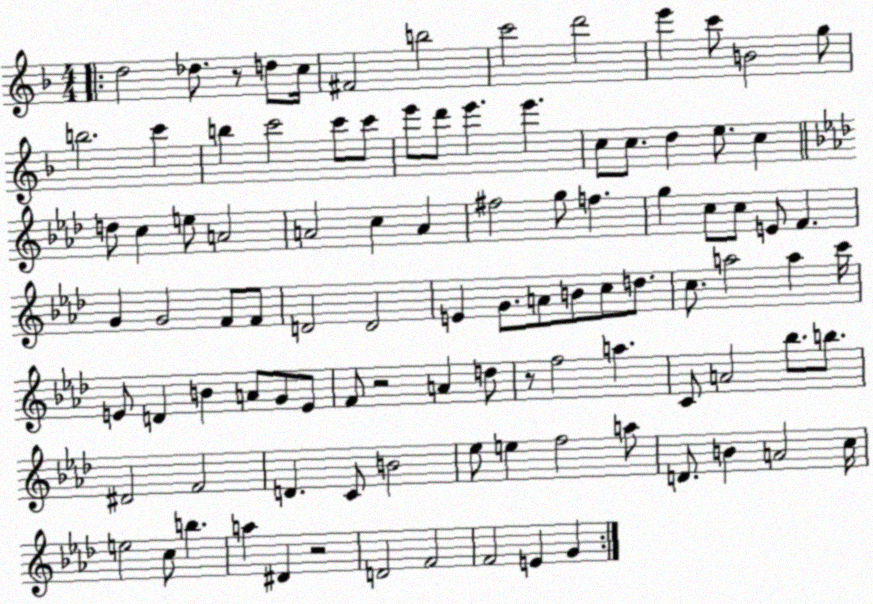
X:1
T:
M:4/4
L:1/8
K:F
|: d4 _d3/2 z =d c/2 | ^F4 =b4 | c'4 d'4 | e'2 c' =B4 g |
=b6 c'2 | =b2 c'4 c' c' | e' d' e'3 e'3 | c c3/2 d2 e3/2 c2 ||
K:Fm
=d c2 =e =A4 | =A4 c2 =A2 | ^f4 g =f3 | g2 c c =E F3 |
G2 G4 F F | =D4 =D4 | =E2 G3/2 =A =B c =d3/2 | c3/2 =a4 =a2 c'/2 |
=E =D2 =B2 =A G =E | F z4 =A2 =d | z f4 =a3 | C =A4 b3/2 =b3/2 |
^D4 F4 | =D3 C =B4 | e =e2 f4 =a | =D3/2 =B2 =A4 c/2 |
=e4 c =b3 | =a2 ^D2 z4 | =D4 F4 | F4 =E2 G2 :|